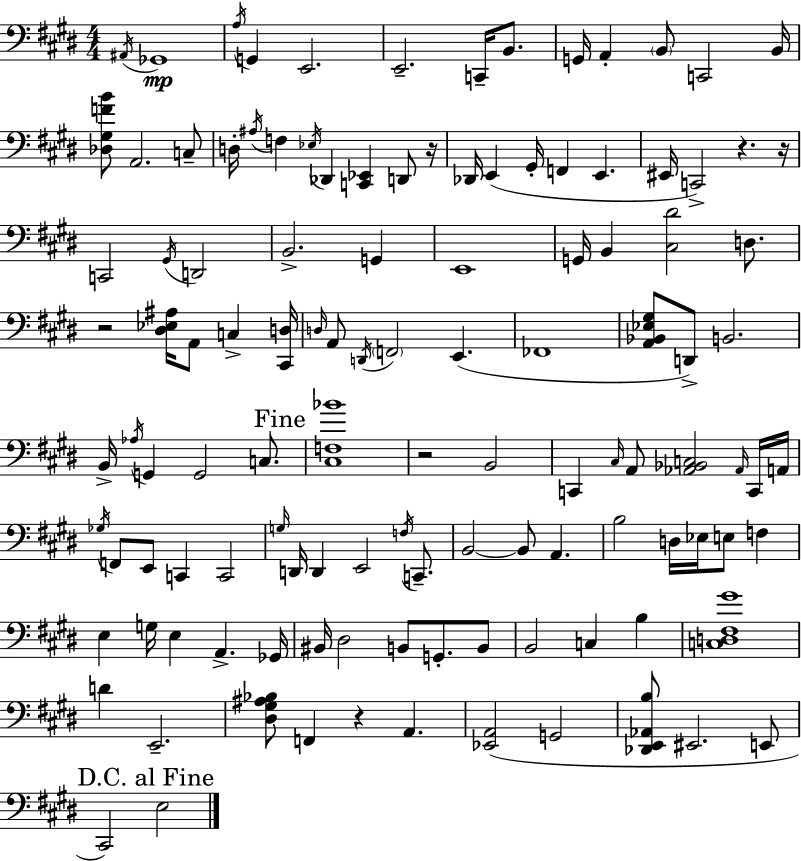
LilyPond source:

{
  \clef bass
  \numericTimeSignature
  \time 4/4
  \key e \major
  \acciaccatura { ais,16 }\mp ges,1 | \acciaccatura { a16 } g,4 e,2. | e,2.-- c,16-- b,8. | g,16 a,4-. \parenthesize b,8 c,2 b,16 | \break <des gis f' b'>8 a,2. c8-- | d16-. \acciaccatura { ais16 } f4 \acciaccatura { ees16 } des,4 <c, ees,>4 d,8 r16 | des,16 e,4( gis,16-. f,4 e,4. | eis,16 c,2->) r4. r16 | \break c,2 \acciaccatura { gis,16 } d,2 | b,2.-> g,4 | e,1 | g,16 b,4 <cis dis'>2 d8. | \break r2 <dis ees ais>16 a,8 c4-> <cis, d>16 | \grace { d16 } a,8 \acciaccatura { d,16 } \parenthesize f,2 e,4.( | fes,1 | <a, bes, ees gis>8 d,8->) b,2. | \break b,16-> \acciaccatura { aes16 } g,4 g,2 c8. | \once \override Score.RehearsalMark.break-visibility = #begin-of-line-invisible \once \override Score.RehearsalMark.self-alignment-X = #RIGHT \mark "Fine" <cis f bes'>1 | r2 b,2 | c,4 \grace { cis16 } a,8 <aes, bes, c>2 \grace { aes,16 } c,16 a,16 | \break \acciaccatura { ges16 } f,8 e,8 c,4 c,2 | \grace { g16 } d,16 d,4 e,2 \acciaccatura { f16 } c,8.-- | b,2~ b,8 a,4. | b2 d16 ees16 e8 f4 | \break e4 g16 e4 a,4.-> ges,16 | bis,16 dis2 b,8 g,8.-. b,8 | b,2 c4 b4 | <c d fis gis'>1 | \break d'4 e,2.-- | <dis gis ais bes>8 f,4 r4 a,4. | <ees, a,>2( g,2 | <des, e, aes, b>8 eis,2. e,8 | \break cis,2) e2 | \once \override Score.RehearsalMark.break-visibility = #begin-of-line-invisible \once \override Score.RehearsalMark.self-alignment-X = #RIGHT \mark "D.C. al Fine" \bar "|."
}